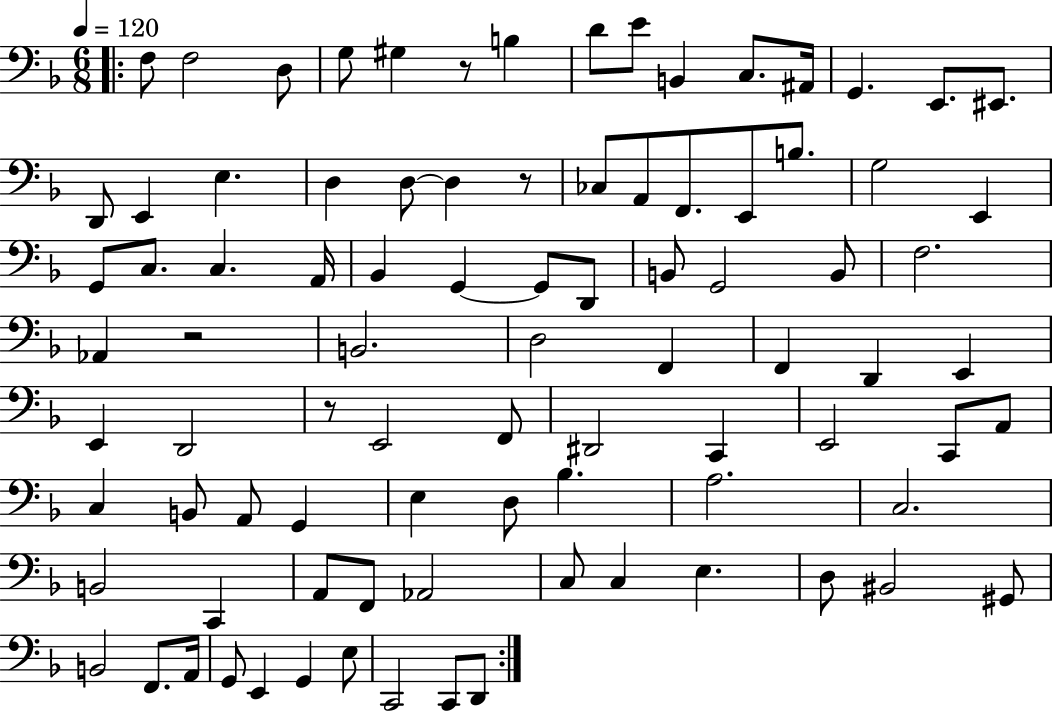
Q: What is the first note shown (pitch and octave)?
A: F3